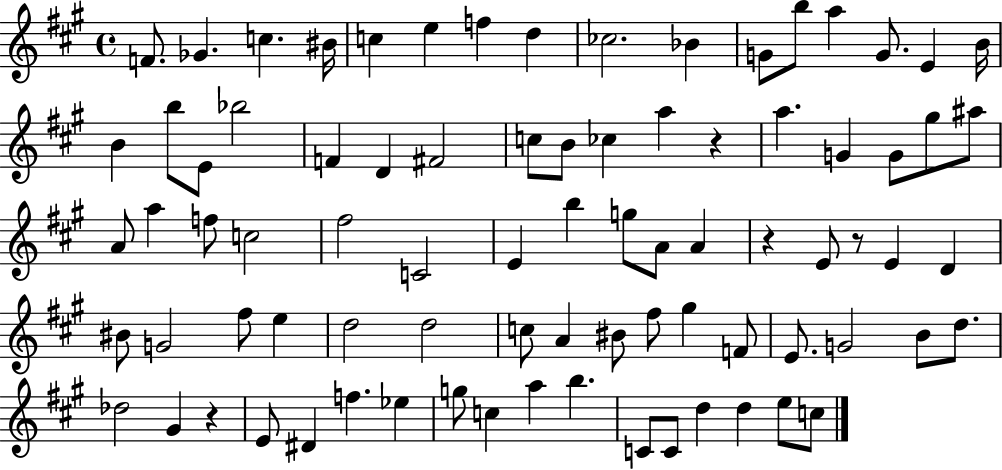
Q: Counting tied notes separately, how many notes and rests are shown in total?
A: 82